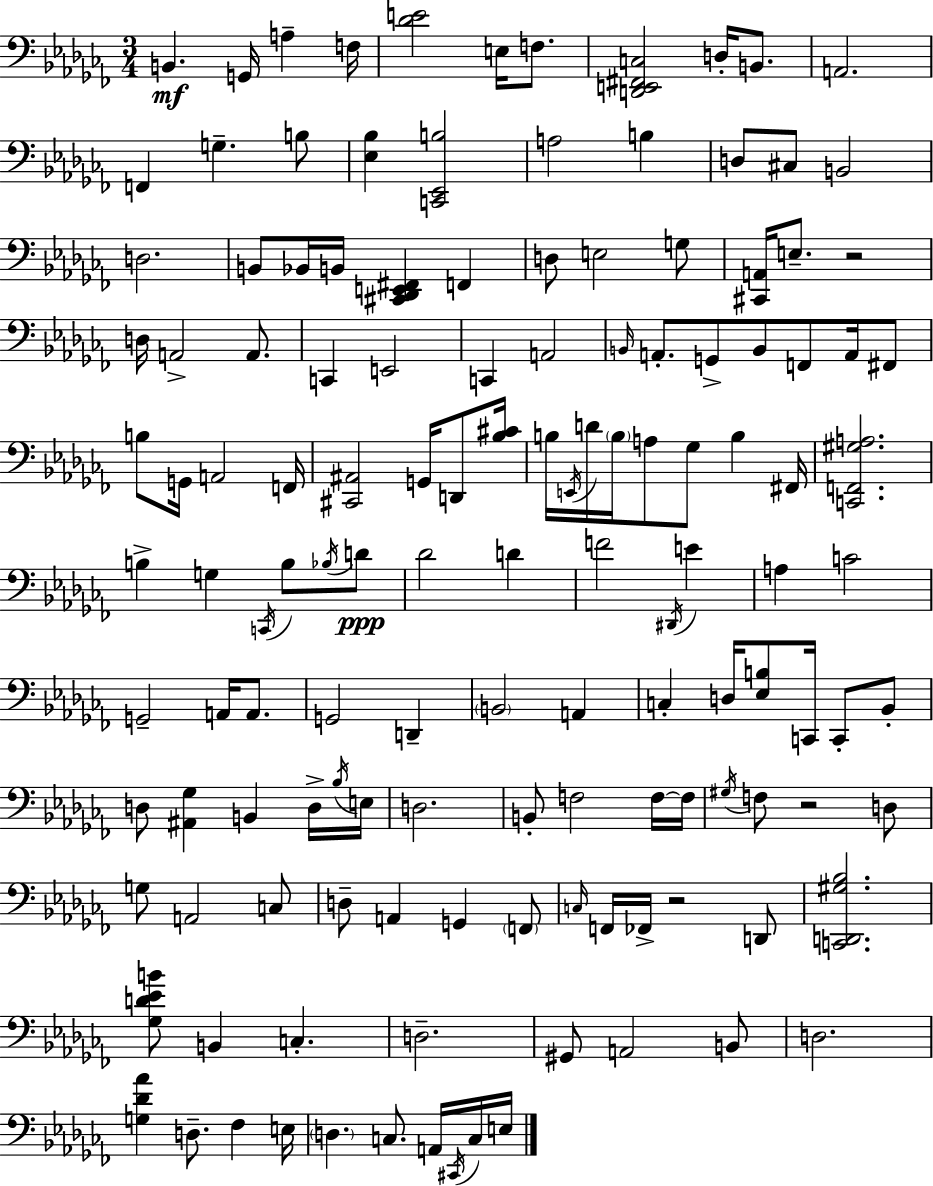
{
  \clef bass
  \numericTimeSignature
  \time 3/4
  \key aes \minor
  b,4.\mf g,16 a4-- f16 | <des' e'>2 e16 f8. | <d, e, fis, c>2 d16-. b,8. | a,2. | \break f,4 g4.-- b8 | <ees bes>4 <c, ees, b>2 | a2 b4 | d8 cis8 b,2 | \break d2. | b,8 bes,16 b,16 <cis, des, e, fis,>4 f,4 | d8 e2 g8 | <cis, a,>16 e8.-- r2 | \break d16 a,2-> a,8. | c,4 e,2 | c,4 a,2 | \grace { b,16 } a,8.-. g,8-> b,8 f,8 a,16 fis,8 | \break b8 g,16 a,2 f,16 | <cis, ais,>2 g,16 d,8 <bes cis'>16 | b16 \acciaccatura { e,16 } d'16 \parenthesize b16 a8 ges8 b4 fis,16 | <c, f, gis a>2. | \break b4-> g4 \acciaccatura { c,16 } b8 \acciaccatura { bes16 }\ppp d'8 | des'2 d'4 | f'2 \acciaccatura { dis,16 } e'4 | a4 c'2 | \break g,2-- a,16 a,8. | g,2 d,4-- | \parenthesize b,2 a,4 | c4-. d16 <ees b>8 c,16 c,8-. bes,8-. | \break d8 <ais, ges>4 b,4 d16-> \acciaccatura { bes16 } e16 | d2. | b,8-. f2 f16~ f16 | \acciaccatura { gis16 } f8 r2 d8 | \break g8 a,2 c8 | d8-- a,4 g,4 \parenthesize f,8 | \grace { c16 } f,16 fes,16-> r2 d,8 | <c, d, gis bes>2. | \break <ges d' ees' b'>8 b,4 c4.-. | d2.-- | gis,8 a,2 b,8 | d2. | \break <g des' aes'>4 d8.-- fes4 e16 | \parenthesize d4. c8. a,16 \acciaccatura { cis,16 } c16 e16 | \bar "|."
}